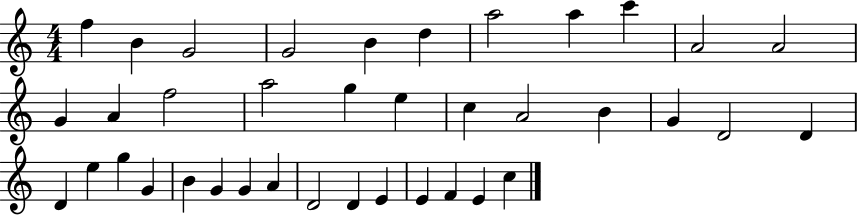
X:1
T:
M:4/4
L:1/8
K:C
f2 B2 G4 | G4 B2 d2 | a4 a2 c'2 | A4 A4 |
G2 A2 f4 | a4 g2 e2 | c2 A4 B2 | G2 D4 D2 |
D2 e2 g2 G2 | B2 G2 G2 A2 | D4 D2 E2 | E2 F2 E2 c2 |]